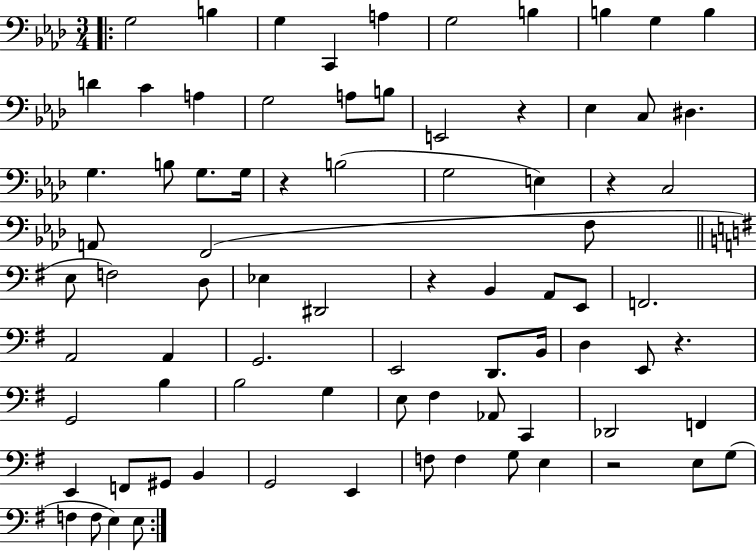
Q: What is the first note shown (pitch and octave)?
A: G3